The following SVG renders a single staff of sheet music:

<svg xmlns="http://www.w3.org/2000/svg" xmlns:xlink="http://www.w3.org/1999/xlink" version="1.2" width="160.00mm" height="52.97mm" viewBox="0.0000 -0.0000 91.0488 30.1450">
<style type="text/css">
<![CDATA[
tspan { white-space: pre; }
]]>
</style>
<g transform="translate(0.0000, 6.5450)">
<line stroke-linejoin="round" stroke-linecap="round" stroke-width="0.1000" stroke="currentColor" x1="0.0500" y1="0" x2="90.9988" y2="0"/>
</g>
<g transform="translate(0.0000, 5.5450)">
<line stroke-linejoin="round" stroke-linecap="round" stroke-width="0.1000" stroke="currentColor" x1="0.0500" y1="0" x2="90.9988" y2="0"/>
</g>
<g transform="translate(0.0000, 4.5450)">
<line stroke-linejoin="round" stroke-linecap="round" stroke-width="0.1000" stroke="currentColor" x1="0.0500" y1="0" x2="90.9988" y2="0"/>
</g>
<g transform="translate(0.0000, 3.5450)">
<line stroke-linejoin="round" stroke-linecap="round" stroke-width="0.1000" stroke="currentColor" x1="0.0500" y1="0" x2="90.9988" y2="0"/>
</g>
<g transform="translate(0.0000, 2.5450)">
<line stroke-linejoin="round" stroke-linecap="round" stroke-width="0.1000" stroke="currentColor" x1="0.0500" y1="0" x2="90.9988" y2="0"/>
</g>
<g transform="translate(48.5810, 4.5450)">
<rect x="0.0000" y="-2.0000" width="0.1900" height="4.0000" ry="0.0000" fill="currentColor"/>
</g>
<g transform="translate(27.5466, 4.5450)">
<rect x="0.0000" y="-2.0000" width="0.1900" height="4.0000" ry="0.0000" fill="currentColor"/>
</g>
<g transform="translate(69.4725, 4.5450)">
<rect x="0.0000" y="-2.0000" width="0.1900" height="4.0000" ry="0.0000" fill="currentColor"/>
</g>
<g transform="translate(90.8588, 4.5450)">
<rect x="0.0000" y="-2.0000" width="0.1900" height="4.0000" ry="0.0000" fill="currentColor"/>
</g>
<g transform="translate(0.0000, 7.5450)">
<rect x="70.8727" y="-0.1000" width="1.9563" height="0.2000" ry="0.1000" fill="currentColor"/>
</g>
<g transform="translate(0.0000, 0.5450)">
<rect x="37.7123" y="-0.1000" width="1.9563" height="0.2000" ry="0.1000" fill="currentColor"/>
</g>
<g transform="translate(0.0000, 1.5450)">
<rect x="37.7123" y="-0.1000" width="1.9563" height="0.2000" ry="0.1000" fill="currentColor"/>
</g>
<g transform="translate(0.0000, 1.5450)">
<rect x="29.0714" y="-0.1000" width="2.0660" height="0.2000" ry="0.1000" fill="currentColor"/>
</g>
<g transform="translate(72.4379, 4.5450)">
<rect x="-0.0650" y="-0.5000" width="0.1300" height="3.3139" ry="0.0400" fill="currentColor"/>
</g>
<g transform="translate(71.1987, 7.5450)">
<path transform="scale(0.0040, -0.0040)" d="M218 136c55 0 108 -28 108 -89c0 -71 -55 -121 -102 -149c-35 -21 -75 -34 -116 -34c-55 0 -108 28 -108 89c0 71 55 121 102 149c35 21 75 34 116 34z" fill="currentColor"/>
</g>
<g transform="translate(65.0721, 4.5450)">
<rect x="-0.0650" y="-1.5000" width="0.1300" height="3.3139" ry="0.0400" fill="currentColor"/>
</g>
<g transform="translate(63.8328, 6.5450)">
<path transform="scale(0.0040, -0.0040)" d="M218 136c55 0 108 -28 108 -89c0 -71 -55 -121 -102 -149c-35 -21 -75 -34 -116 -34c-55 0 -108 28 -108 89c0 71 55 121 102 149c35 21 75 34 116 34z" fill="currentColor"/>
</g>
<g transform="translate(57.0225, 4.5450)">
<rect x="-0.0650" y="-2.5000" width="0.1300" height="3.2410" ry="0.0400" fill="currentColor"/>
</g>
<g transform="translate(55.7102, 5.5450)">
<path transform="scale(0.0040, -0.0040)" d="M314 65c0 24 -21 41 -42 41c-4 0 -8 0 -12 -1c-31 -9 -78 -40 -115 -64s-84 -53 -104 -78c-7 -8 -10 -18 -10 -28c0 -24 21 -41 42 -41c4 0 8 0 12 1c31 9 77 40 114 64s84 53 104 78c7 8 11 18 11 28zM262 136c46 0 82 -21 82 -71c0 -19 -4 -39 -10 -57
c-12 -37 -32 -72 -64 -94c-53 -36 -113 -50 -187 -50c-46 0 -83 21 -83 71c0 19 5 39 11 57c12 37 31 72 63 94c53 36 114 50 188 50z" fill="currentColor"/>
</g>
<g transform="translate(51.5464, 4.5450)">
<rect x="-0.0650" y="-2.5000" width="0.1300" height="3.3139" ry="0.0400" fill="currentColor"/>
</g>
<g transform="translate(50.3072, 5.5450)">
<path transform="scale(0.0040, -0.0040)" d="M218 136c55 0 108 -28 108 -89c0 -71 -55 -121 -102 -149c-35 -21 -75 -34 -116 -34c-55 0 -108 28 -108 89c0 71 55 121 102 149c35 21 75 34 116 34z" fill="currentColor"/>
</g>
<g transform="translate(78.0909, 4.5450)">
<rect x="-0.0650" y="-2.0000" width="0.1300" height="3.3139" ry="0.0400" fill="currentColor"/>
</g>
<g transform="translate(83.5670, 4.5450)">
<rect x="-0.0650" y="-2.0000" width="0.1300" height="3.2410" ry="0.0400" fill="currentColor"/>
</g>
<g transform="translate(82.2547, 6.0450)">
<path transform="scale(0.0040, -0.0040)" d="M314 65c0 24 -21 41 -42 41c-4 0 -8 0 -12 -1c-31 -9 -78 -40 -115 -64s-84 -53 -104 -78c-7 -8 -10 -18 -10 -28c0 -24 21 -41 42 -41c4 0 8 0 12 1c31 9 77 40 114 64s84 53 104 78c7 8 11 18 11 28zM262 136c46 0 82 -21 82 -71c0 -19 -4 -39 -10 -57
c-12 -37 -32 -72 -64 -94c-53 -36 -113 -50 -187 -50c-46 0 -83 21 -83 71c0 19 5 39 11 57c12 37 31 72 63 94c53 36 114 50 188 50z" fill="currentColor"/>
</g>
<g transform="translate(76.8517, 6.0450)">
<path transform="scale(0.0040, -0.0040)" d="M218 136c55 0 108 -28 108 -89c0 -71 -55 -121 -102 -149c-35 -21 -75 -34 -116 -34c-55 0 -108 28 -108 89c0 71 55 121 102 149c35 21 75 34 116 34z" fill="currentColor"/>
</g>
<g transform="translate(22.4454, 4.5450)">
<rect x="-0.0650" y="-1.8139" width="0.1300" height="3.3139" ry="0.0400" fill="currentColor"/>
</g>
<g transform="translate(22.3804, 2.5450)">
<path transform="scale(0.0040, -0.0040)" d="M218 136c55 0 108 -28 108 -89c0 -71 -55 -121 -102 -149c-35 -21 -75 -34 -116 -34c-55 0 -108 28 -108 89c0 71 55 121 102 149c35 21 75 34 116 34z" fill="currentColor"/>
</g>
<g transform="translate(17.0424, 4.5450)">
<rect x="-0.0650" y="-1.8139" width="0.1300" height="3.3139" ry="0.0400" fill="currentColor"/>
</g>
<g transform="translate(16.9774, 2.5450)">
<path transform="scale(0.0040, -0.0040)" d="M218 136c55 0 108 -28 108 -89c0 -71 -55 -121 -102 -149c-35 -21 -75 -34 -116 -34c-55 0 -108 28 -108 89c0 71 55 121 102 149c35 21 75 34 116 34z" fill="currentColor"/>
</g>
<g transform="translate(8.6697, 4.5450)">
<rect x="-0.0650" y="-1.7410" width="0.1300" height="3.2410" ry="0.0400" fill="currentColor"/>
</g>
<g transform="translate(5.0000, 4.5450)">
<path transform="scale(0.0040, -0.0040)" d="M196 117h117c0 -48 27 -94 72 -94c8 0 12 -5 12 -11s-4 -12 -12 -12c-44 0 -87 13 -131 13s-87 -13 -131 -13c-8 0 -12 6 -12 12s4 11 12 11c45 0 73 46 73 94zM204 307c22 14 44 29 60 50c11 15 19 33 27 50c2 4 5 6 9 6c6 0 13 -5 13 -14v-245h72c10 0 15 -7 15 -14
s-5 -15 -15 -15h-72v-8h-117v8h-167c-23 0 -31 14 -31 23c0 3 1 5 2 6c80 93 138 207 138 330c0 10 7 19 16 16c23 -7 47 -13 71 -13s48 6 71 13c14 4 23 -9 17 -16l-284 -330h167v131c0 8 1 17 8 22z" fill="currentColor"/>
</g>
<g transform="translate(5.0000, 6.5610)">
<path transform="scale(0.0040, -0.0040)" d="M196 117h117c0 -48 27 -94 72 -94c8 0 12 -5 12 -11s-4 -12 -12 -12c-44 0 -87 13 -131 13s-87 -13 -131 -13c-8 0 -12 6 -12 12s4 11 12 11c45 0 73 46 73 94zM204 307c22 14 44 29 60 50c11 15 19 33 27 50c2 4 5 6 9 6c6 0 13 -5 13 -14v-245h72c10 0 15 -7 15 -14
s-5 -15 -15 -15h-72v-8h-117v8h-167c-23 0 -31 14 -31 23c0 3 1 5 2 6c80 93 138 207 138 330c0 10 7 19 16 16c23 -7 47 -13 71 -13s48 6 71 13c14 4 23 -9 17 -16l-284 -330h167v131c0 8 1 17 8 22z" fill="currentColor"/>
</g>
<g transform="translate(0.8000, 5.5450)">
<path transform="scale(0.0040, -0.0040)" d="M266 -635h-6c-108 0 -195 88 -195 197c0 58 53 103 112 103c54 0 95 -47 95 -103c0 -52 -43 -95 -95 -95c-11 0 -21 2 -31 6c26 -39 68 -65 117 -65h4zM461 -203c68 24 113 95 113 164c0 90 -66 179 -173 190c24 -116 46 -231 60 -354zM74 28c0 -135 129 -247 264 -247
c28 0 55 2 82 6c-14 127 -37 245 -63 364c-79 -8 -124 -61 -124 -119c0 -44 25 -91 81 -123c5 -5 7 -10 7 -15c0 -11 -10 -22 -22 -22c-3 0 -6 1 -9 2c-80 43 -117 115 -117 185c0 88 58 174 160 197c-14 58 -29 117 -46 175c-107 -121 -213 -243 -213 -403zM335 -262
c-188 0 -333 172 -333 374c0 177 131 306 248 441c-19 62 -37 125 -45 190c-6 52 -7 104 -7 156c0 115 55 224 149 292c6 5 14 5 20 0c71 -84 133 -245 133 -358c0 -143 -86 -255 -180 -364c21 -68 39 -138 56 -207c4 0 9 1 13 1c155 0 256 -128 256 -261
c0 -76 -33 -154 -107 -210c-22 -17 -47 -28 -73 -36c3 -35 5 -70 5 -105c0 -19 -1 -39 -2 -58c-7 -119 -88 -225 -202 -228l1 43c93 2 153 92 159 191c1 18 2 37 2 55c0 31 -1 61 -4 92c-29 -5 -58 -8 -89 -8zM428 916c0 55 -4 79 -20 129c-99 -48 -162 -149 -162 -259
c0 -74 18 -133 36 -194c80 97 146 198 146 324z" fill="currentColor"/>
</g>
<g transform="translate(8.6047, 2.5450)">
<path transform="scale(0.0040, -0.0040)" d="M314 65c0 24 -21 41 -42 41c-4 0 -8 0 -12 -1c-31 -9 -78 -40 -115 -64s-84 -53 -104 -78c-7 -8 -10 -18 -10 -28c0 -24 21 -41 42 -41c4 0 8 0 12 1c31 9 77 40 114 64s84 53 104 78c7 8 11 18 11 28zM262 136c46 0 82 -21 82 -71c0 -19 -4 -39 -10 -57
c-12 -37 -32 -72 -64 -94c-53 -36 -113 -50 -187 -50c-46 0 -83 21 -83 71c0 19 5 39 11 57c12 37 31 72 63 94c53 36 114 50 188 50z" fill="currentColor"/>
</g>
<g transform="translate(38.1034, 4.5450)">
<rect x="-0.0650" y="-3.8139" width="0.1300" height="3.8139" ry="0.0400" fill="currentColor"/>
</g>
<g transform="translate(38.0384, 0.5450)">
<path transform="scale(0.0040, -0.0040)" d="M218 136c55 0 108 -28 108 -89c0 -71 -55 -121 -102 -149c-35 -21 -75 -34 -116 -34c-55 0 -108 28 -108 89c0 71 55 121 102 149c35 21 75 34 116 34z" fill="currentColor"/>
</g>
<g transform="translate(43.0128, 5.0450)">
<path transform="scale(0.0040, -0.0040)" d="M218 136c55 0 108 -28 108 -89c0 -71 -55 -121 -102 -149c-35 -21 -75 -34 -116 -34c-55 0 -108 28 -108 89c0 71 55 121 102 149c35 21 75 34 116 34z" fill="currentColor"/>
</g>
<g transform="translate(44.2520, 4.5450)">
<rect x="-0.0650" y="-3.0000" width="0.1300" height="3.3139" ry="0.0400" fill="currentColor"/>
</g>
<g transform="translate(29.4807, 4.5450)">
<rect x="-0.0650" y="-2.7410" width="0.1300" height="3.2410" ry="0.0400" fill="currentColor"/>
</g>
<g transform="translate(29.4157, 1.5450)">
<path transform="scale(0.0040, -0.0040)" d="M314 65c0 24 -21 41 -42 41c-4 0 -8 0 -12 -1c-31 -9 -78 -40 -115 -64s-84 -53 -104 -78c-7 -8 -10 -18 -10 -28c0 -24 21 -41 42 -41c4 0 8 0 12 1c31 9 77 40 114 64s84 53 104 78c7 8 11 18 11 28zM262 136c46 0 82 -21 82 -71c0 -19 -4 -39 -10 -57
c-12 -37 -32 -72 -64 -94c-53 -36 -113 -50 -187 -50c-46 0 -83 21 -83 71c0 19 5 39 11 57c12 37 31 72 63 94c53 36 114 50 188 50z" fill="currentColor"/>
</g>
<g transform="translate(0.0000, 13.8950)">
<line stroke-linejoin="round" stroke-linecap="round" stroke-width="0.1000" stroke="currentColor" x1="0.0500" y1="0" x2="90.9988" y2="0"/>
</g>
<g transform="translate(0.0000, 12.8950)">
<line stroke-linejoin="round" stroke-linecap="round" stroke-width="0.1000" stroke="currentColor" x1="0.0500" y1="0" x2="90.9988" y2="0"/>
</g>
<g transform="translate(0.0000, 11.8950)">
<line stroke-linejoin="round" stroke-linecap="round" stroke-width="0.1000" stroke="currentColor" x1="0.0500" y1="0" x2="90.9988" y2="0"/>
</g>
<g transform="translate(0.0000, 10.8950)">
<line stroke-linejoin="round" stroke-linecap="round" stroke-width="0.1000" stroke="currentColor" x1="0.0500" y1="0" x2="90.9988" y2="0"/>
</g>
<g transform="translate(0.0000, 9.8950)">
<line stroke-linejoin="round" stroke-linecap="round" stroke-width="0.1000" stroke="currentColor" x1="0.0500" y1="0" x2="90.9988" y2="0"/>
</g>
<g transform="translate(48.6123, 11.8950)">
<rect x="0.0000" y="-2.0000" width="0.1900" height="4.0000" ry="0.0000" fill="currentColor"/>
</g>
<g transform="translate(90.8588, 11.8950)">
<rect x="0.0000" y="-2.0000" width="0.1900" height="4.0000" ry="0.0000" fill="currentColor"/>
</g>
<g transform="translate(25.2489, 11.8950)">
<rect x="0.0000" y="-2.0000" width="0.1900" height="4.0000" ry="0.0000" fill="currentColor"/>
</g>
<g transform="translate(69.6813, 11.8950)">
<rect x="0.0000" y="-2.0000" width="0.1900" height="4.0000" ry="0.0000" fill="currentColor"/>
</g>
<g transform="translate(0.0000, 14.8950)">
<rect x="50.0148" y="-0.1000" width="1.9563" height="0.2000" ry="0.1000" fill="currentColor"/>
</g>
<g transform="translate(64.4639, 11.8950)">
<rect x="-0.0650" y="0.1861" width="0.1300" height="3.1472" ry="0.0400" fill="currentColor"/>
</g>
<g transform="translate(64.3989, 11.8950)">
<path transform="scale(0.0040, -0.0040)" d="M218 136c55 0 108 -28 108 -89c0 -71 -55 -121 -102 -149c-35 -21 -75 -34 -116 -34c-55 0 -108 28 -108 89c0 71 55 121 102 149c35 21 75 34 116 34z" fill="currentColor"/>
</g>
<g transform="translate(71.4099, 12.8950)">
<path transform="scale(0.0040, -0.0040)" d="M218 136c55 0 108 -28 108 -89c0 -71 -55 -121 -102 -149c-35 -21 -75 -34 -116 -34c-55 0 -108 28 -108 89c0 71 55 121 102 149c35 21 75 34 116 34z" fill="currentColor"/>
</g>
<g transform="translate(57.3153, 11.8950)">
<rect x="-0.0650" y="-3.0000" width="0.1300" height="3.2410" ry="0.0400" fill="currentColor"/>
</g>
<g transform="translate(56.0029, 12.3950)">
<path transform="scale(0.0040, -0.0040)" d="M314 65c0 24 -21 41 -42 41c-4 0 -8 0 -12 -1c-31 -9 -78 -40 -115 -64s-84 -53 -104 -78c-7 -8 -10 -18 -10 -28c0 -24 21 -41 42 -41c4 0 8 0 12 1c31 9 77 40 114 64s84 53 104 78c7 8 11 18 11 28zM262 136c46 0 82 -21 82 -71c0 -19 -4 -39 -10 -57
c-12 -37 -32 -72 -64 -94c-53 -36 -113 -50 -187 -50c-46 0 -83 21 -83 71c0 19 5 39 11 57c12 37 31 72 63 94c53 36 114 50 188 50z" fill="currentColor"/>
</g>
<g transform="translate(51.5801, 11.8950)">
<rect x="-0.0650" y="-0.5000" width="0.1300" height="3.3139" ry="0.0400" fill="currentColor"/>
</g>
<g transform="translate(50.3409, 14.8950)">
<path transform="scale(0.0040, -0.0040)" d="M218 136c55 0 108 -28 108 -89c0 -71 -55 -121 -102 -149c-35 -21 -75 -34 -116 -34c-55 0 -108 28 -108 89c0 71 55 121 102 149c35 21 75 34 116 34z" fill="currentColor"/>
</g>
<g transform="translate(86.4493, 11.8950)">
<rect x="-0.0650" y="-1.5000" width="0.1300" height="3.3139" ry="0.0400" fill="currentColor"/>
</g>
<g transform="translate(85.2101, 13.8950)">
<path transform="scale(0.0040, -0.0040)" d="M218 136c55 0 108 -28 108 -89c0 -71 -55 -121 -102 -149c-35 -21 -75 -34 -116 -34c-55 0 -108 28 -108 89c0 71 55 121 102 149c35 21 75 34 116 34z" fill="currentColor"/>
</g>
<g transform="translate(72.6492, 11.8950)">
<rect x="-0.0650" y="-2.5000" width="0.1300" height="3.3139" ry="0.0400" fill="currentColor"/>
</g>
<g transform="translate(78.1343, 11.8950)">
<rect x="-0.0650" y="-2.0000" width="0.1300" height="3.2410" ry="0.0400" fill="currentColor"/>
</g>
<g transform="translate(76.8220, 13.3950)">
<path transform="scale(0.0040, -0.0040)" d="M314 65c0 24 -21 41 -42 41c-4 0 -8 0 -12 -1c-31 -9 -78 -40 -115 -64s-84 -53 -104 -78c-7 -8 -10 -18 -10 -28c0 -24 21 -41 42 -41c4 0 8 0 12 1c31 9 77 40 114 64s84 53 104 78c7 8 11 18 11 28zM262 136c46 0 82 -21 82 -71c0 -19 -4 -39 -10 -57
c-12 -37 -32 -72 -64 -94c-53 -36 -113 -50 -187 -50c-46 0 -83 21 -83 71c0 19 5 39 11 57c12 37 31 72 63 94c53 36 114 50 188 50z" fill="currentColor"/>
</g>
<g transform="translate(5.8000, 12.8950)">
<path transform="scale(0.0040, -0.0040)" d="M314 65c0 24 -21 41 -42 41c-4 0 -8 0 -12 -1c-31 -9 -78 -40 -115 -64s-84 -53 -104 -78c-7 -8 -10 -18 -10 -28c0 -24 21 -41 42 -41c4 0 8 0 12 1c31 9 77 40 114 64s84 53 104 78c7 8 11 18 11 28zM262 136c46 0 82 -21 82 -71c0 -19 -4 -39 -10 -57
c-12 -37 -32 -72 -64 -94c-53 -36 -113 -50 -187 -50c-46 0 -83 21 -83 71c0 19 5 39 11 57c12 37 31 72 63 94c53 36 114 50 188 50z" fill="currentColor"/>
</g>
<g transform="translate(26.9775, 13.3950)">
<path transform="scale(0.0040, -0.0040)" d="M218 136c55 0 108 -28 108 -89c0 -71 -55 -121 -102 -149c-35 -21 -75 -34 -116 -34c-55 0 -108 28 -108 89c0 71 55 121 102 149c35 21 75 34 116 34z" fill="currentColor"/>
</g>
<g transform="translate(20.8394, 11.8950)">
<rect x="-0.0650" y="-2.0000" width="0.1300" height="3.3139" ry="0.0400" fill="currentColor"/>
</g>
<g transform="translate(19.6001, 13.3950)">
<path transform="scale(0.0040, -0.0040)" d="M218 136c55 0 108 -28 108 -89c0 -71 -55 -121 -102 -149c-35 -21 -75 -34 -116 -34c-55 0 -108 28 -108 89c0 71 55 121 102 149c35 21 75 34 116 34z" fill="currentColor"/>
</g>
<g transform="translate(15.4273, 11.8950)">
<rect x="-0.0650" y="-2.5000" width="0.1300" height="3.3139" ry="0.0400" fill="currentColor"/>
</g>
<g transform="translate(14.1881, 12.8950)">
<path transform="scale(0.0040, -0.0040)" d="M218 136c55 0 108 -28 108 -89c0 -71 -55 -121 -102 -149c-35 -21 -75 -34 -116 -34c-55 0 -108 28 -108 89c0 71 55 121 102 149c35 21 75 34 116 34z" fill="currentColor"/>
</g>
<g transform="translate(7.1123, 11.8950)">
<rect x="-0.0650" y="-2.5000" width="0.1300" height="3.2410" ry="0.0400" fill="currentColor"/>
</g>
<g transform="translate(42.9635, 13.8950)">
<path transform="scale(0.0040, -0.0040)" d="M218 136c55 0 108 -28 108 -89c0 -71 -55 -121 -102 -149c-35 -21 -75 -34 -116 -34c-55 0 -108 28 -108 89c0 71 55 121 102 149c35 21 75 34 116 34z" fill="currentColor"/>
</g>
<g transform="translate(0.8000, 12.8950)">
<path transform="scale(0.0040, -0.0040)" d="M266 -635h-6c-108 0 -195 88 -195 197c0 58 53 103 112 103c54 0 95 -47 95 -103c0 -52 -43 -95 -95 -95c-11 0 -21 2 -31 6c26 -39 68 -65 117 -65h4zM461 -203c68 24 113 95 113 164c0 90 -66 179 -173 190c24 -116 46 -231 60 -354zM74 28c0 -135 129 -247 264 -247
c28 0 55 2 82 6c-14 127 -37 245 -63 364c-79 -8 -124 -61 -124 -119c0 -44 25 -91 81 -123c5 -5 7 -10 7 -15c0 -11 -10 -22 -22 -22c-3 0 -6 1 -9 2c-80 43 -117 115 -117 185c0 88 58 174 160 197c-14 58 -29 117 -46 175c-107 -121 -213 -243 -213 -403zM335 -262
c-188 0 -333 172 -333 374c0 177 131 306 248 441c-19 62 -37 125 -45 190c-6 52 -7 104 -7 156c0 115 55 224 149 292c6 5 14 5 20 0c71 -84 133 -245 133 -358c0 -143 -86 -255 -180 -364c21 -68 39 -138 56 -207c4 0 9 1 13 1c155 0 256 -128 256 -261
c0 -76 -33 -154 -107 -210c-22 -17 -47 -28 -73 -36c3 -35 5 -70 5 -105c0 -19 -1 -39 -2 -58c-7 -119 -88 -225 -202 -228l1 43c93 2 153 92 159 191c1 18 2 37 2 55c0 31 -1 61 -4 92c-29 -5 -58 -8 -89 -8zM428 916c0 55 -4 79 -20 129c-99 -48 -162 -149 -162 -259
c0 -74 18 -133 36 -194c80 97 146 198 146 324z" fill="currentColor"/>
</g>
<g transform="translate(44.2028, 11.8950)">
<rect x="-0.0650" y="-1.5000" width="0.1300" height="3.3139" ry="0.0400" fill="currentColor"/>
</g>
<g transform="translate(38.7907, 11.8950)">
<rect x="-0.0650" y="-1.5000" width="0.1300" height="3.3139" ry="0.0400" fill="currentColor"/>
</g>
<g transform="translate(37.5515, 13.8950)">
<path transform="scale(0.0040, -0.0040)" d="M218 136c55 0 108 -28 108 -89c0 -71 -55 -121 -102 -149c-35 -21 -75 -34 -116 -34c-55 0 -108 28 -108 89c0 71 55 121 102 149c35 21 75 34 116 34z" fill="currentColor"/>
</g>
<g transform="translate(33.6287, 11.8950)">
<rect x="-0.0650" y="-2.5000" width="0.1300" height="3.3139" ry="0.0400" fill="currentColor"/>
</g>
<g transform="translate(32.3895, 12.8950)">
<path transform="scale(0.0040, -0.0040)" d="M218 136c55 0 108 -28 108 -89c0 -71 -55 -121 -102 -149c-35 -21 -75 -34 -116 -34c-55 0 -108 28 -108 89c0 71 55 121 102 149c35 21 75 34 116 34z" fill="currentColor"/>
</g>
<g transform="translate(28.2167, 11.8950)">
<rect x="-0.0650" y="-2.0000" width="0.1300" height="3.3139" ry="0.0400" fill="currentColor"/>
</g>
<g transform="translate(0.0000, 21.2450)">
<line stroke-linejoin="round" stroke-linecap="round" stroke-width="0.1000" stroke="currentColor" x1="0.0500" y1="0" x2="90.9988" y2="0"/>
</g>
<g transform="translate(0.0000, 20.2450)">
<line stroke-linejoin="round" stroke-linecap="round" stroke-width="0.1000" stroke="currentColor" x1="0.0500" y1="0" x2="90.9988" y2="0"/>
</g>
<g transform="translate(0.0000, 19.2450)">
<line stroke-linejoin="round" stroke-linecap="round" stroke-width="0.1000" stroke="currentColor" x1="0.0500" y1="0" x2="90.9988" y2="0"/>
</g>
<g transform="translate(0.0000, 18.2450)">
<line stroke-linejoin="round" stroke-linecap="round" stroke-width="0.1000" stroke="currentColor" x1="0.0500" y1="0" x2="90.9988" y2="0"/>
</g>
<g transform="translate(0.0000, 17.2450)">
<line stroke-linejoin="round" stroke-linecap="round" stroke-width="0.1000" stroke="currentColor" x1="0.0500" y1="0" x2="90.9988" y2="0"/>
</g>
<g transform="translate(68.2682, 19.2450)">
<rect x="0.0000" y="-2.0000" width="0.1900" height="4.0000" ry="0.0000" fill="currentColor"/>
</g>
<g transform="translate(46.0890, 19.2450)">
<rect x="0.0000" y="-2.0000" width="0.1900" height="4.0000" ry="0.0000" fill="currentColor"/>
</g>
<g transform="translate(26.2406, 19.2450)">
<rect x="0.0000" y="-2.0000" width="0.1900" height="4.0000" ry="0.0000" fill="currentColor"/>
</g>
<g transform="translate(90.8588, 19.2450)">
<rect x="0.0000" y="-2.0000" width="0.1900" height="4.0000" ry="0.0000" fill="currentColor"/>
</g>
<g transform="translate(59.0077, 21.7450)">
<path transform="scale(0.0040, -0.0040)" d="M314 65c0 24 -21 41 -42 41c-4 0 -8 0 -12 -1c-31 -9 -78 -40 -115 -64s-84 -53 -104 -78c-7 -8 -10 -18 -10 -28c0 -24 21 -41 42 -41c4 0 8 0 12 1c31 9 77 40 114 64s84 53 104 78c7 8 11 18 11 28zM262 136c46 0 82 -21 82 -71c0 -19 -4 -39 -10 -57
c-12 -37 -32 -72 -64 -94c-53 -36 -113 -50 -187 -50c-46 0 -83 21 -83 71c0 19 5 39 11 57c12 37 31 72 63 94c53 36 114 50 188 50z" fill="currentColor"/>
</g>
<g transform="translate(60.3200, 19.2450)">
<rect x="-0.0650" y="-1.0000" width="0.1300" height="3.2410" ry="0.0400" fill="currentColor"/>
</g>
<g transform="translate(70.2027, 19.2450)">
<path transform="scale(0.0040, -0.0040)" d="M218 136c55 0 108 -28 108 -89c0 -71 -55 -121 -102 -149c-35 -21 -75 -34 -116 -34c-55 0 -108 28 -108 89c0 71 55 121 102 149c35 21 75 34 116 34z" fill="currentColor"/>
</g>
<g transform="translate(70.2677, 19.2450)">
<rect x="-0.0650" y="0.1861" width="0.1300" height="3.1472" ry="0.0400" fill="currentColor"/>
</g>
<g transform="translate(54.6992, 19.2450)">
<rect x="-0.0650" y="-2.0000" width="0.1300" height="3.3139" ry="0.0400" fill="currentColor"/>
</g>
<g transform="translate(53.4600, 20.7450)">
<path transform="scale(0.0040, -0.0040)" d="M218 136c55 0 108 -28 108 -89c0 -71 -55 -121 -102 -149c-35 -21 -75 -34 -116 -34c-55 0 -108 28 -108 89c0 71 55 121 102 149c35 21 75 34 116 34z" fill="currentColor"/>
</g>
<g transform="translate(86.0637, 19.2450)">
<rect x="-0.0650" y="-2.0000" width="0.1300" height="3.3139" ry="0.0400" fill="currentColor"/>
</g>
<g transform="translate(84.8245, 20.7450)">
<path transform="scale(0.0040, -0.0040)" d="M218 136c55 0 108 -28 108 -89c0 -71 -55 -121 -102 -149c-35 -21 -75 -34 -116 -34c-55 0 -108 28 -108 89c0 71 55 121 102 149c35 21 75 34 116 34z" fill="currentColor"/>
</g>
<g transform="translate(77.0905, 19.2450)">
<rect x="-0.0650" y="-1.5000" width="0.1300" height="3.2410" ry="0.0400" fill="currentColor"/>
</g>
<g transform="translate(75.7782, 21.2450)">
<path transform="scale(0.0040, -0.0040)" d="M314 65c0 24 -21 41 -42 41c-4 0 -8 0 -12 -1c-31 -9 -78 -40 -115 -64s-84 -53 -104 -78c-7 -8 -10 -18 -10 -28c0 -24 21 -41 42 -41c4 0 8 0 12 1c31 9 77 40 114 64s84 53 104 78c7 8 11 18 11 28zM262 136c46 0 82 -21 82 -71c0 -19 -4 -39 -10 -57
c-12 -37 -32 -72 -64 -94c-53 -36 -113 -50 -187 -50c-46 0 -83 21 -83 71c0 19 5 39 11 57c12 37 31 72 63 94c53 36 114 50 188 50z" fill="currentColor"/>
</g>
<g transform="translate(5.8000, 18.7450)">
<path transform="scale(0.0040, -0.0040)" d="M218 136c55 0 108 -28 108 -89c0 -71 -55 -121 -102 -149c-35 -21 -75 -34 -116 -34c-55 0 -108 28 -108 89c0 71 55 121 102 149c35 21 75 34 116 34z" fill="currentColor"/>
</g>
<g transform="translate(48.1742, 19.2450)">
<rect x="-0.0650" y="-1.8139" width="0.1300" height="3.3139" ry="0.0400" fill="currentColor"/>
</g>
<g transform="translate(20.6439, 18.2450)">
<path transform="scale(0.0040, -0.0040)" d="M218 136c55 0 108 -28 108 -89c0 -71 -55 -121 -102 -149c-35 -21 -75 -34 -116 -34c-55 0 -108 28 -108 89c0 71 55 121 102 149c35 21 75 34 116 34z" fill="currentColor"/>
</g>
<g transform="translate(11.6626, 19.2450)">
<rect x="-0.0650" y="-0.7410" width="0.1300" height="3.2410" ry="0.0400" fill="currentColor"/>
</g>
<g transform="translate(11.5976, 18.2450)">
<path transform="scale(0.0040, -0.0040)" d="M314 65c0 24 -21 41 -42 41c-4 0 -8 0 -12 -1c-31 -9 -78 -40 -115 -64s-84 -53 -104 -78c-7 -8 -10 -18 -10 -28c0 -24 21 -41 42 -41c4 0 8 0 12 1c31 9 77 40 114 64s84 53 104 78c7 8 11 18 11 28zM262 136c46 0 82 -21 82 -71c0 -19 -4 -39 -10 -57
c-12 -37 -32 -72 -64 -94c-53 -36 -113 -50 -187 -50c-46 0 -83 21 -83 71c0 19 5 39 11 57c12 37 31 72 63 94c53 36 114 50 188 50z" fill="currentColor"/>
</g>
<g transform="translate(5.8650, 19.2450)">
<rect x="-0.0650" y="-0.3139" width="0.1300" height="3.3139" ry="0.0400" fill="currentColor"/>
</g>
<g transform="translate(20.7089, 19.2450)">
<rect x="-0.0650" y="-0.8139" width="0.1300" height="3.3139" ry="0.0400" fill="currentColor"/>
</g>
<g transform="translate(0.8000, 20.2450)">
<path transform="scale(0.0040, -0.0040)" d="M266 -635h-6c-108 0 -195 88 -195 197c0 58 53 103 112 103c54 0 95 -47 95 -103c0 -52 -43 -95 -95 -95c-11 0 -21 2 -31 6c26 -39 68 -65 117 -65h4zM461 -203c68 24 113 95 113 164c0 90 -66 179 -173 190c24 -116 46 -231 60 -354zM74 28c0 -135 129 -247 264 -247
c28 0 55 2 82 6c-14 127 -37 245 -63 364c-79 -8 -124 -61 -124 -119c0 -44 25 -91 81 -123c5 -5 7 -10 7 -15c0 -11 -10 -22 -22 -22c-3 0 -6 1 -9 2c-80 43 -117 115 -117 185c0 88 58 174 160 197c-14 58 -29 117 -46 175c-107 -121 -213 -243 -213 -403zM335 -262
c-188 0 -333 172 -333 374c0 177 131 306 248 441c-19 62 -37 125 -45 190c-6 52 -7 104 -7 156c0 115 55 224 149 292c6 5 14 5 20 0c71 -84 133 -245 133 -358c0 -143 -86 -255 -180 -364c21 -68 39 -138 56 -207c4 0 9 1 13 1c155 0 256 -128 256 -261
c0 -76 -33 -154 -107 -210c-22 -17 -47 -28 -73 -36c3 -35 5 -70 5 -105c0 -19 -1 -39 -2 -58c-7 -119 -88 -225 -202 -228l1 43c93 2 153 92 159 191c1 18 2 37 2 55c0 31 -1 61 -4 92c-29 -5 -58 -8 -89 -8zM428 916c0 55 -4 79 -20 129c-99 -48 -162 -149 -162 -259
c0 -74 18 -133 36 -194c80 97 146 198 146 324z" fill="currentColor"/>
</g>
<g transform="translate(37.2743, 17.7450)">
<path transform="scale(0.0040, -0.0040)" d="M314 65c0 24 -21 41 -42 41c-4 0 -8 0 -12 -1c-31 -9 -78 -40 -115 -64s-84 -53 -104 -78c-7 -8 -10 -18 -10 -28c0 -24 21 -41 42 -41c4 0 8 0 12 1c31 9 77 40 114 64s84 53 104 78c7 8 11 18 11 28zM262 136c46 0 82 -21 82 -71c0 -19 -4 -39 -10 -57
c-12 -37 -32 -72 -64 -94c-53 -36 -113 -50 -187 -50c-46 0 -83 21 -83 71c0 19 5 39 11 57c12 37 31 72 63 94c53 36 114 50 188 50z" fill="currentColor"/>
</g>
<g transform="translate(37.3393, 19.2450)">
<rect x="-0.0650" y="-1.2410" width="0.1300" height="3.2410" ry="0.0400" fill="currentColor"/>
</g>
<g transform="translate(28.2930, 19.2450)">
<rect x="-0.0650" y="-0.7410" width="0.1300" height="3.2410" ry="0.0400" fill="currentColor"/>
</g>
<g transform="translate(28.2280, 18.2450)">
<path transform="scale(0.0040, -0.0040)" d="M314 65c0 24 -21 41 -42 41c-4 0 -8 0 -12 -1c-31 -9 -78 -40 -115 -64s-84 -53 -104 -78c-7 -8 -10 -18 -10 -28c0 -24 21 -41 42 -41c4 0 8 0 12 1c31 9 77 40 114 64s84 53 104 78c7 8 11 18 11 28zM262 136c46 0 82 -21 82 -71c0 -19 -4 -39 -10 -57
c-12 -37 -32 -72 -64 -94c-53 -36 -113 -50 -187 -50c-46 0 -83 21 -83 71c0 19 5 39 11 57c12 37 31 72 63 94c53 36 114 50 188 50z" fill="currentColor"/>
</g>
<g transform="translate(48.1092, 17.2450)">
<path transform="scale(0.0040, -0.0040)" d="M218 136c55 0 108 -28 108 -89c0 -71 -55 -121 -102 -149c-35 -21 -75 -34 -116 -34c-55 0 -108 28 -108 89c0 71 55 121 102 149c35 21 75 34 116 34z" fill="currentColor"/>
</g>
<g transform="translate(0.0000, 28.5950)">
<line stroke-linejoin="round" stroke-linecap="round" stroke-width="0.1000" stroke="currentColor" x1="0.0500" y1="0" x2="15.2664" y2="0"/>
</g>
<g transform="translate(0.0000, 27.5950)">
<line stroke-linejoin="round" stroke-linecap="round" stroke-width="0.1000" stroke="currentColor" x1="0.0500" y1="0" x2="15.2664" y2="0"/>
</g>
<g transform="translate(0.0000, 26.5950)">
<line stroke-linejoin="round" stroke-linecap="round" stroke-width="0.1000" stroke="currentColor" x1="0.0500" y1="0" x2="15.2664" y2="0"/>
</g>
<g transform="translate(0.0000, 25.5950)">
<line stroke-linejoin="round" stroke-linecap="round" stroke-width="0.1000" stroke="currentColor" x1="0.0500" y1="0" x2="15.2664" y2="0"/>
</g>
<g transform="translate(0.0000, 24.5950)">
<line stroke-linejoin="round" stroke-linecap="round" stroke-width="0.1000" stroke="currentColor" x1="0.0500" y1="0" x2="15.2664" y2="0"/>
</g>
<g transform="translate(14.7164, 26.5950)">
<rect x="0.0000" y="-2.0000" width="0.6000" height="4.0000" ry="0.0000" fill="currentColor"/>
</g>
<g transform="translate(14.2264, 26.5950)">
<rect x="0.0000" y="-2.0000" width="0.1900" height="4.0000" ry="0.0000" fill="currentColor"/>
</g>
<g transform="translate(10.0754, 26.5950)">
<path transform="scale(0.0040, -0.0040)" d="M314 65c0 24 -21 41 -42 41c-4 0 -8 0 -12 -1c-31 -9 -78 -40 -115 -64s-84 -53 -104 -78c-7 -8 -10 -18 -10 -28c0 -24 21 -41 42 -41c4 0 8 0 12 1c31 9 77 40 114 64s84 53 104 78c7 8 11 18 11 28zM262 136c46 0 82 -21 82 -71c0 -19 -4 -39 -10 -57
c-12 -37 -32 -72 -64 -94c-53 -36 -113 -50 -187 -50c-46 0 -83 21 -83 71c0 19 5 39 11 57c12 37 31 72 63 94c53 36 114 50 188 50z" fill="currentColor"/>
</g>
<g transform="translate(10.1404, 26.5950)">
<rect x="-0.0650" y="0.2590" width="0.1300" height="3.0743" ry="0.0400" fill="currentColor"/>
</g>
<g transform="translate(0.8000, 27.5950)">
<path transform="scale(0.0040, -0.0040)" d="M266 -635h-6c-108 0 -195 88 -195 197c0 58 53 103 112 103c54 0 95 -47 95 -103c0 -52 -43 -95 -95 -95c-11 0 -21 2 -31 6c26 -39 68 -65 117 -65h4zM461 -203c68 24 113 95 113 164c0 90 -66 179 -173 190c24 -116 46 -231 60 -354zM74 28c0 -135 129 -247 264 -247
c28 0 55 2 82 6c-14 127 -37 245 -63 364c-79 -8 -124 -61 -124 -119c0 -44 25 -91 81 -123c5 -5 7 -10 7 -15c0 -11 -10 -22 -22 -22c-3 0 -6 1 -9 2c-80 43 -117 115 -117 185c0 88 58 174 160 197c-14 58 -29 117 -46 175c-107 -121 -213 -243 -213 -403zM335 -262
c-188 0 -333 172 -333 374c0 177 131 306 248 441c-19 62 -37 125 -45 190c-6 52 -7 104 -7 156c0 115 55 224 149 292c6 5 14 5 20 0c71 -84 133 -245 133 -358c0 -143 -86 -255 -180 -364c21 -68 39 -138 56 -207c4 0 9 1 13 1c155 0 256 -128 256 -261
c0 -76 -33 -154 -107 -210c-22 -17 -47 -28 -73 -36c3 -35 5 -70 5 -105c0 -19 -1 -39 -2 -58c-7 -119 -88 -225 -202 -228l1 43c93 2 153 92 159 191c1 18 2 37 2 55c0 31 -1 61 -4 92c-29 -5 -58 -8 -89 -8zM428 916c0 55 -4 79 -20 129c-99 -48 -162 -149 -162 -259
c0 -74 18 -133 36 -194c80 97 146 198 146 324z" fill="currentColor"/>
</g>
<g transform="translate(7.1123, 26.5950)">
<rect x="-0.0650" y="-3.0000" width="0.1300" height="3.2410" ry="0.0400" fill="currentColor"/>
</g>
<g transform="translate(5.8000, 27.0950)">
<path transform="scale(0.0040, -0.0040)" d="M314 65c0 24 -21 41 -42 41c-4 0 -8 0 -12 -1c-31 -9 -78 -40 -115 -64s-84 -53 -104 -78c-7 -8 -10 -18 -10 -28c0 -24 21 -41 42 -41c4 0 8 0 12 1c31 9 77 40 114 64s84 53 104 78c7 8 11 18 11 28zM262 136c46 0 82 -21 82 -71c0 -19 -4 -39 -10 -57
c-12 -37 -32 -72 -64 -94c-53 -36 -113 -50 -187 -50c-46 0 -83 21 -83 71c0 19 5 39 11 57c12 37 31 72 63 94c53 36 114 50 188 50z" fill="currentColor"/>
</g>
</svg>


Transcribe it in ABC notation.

X:1
T:
M:4/4
L:1/8
K:C
f4 f2 f2 | a4 c'2 A2 | G2 G4 E2 | C2 F2 F4 |
G4 G2 F2 | F2 G2 E2 E2 | C2 A4 B2 | G2 F4 E2 |
c2 d4 d2 | d4 e4 | f2 F2 D4 | B2 E4 F2 |
A4 B4 |]